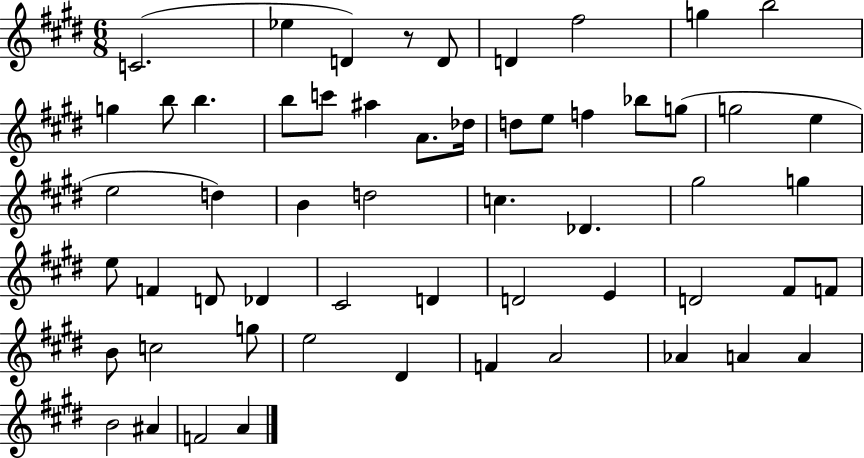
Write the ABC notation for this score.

X:1
T:
M:6/8
L:1/8
K:E
(=C6 | _e2 =D2) z =D | =D2 f4 | =g2 b4 |
=g2 b b3 | b =c' ^a2 =A3/2 _d/2 | =d e =f2 _b (=g | =g4 e2 |
e4 =d2) | B2 =d4 | =c3 _D3 | g4 =g2 |
e =F2 =D _D2 | C4 =D2 | =D4 E2 | =D4 F =F |
B =c4 =g | e4 D2 | =F2 A4 | _A2 =A2 =A2 |
B4 ^A2 | =F4 A2 |]